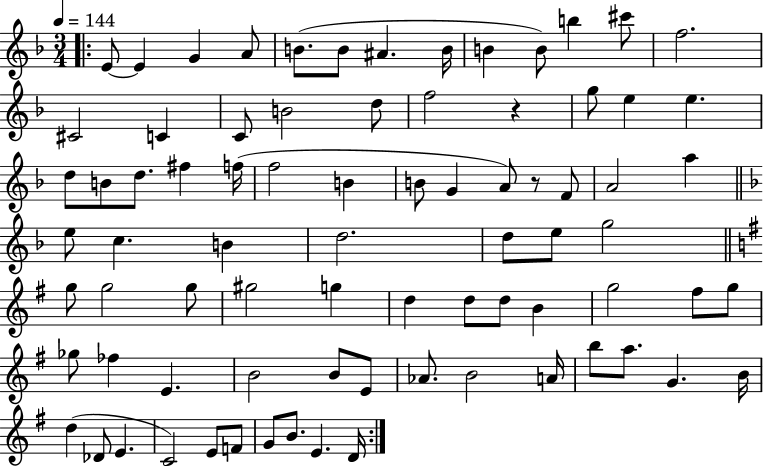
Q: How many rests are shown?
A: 2